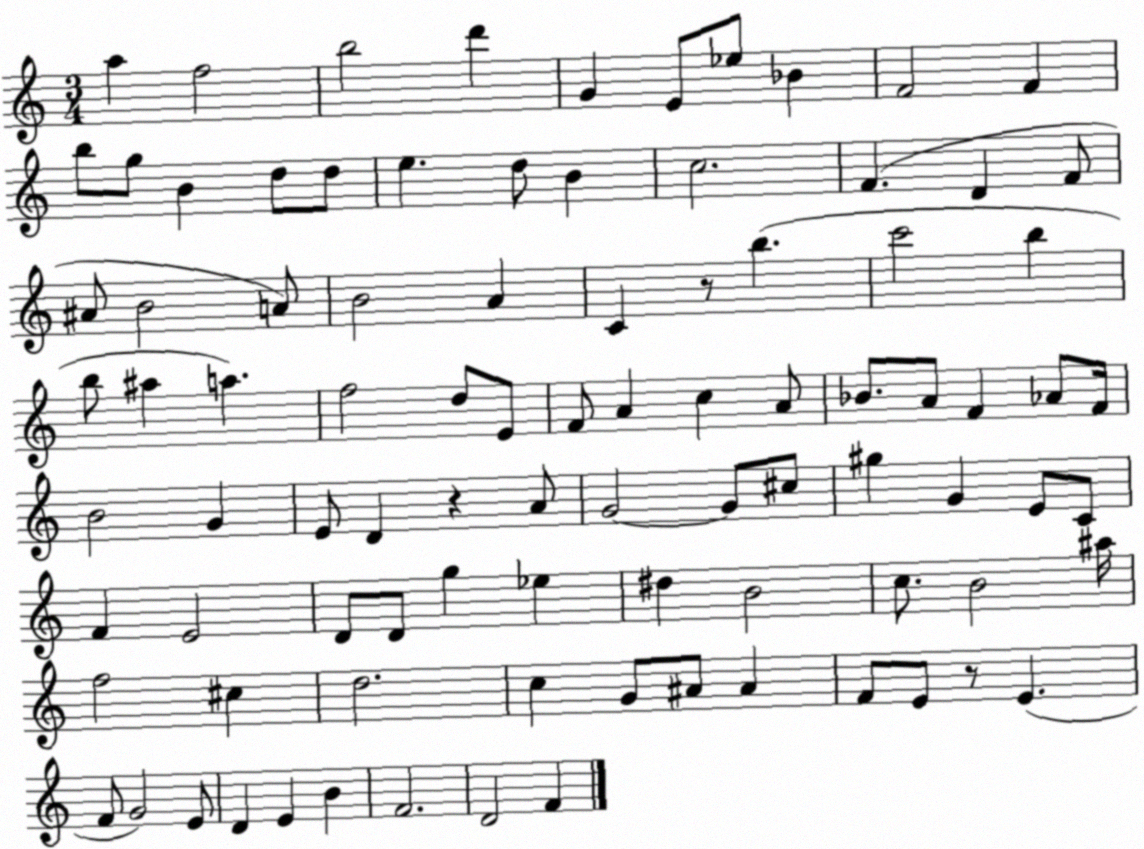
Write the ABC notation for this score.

X:1
T:
M:3/4
L:1/8
K:C
a2 f4 | b4 d'2 | G2 E _e _B2 | F4 F2 |
b g B2 d d | e3 d B2 | c6 | (F3 D2 F |
^A B4 =A) | B4 A2 | C2 z (b3 | c'4 b2 |
b ^a2 =a3) | f4 d E | F A2 c2 A | _B3/2 A F2 _A F/2 |
B4 G2 | E D2 z2 A | G4- G ^c | ^g2 =G2 E C |
F2 E4 | D D g2 _e2 | ^d2 B4 | c3/2 B4 ^a/2 |
f4 ^c2 | d6 | c2 G ^A ^A2 | F E z (E3 |
F G4) E | D2 E2 B2 | F6 | D4 F2 |]